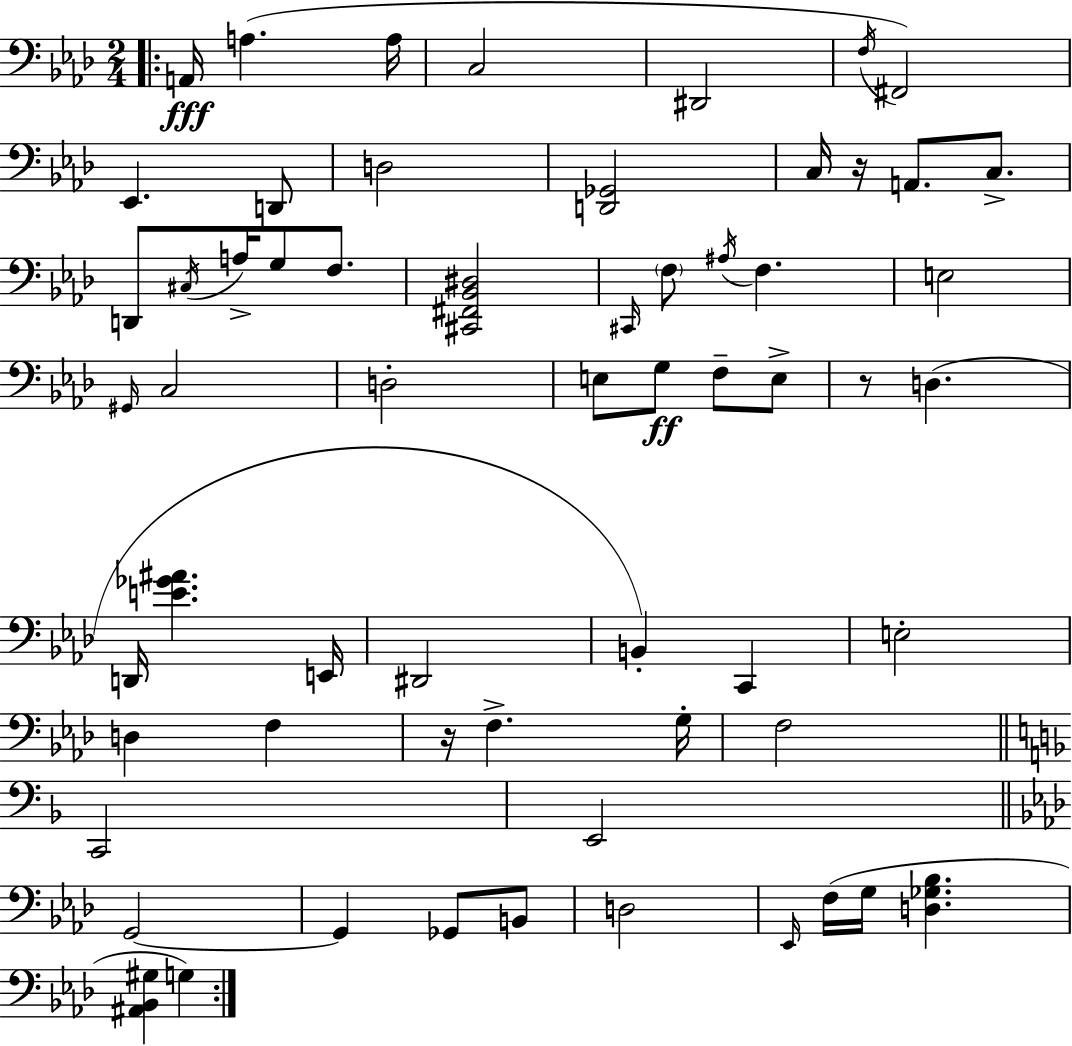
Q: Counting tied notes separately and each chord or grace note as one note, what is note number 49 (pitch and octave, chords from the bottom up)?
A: G2